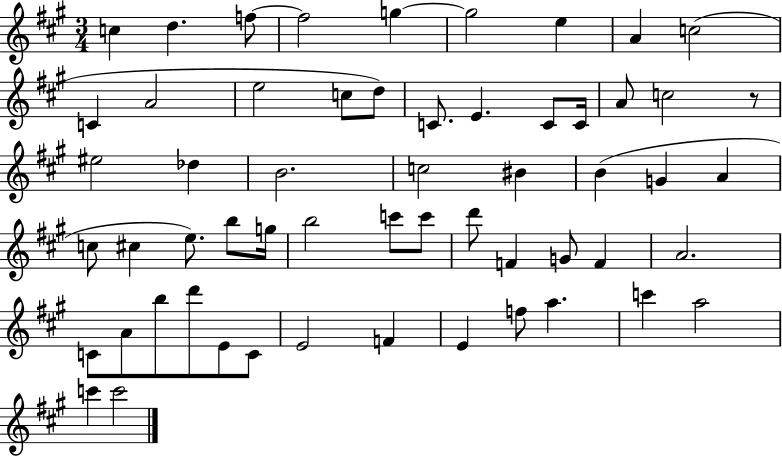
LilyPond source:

{
  \clef treble
  \numericTimeSignature
  \time 3/4
  \key a \major
  c''4 d''4. f''8~ | f''2 g''4~ | g''2 e''4 | a'4 c''2( | \break c'4 a'2 | e''2 c''8 d''8) | c'8. e'4. c'8 c'16 | a'8 c''2 r8 | \break eis''2 des''4 | b'2. | c''2 bis'4 | b'4( g'4 a'4 | \break c''8 cis''4 e''8.) b''8 g''16 | b''2 c'''8 c'''8 | d'''8 f'4 g'8 f'4 | a'2. | \break c'8 a'8 b''8 d'''8 e'8 c'8 | e'2 f'4 | e'4 f''8 a''4. | c'''4 a''2 | \break c'''4 c'''2 | \bar "|."
}